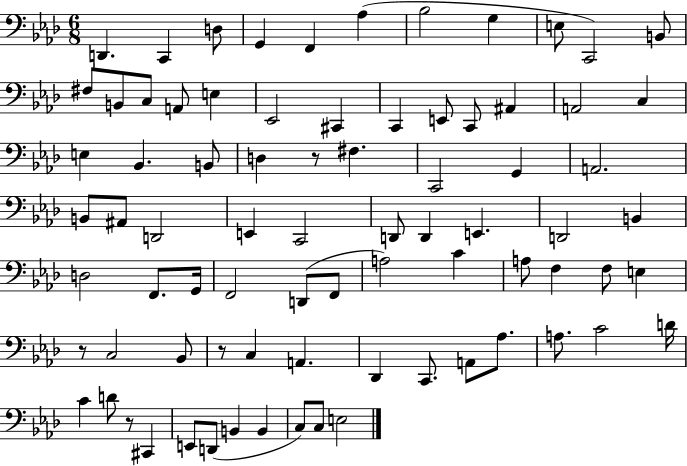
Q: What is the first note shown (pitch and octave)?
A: D2